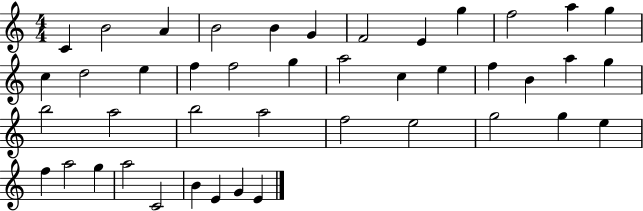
X:1
T:
M:4/4
L:1/8
K:C
C2 B4 A2 | B4 B2 G2 | F4 E2 g2 | f4 a2 g2 |
c2 d4 e2 | f2 f4 g2 | a4 c2 e2 | f2 B2 a2 g2 |
b4 a4 | b4 a4 | f4 e4 | g4 g2 e2 |
f2 a4 g2 | a4 C4 | B2 E2 G2 E2 |]